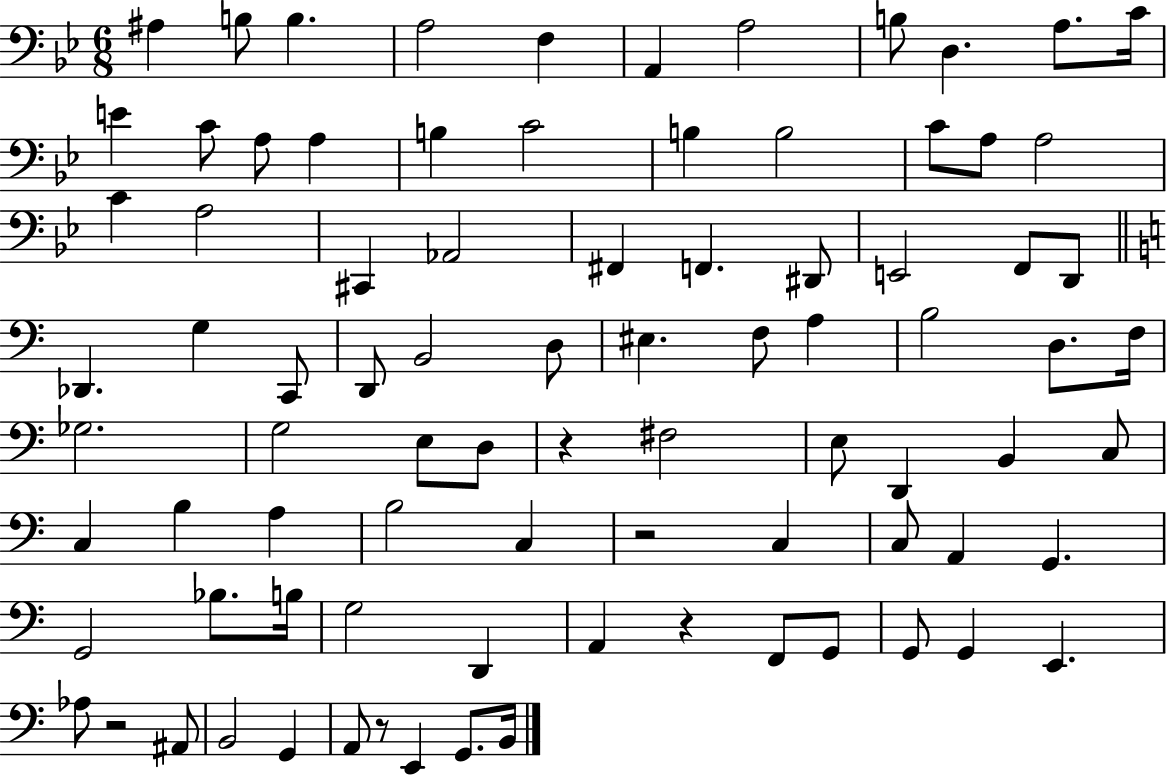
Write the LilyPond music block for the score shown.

{
  \clef bass
  \numericTimeSignature
  \time 6/8
  \key bes \major
  ais4 b8 b4. | a2 f4 | a,4 a2 | b8 d4. a8. c'16 | \break e'4 c'8 a8 a4 | b4 c'2 | b4 b2 | c'8 a8 a2 | \break c'4 a2 | cis,4 aes,2 | fis,4 f,4. dis,8 | e,2 f,8 d,8 | \break \bar "||" \break \key a \minor des,4. g4 c,8 | d,8 b,2 d8 | eis4. f8 a4 | b2 d8. f16 | \break ges2. | g2 e8 d8 | r4 fis2 | e8 d,4 b,4 c8 | \break c4 b4 a4 | b2 c4 | r2 c4 | c8 a,4 g,4. | \break g,2 bes8. b16 | g2 d,4 | a,4 r4 f,8 g,8 | g,8 g,4 e,4. | \break aes8 r2 ais,8 | b,2 g,4 | a,8 r8 e,4 g,8. b,16 | \bar "|."
}